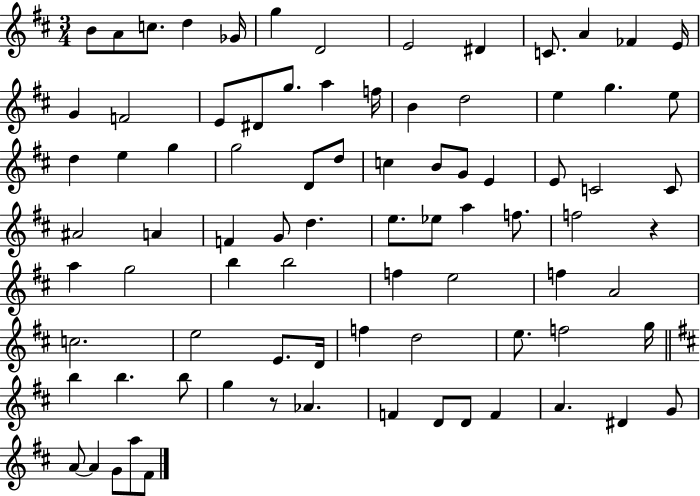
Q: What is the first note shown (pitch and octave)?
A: B4